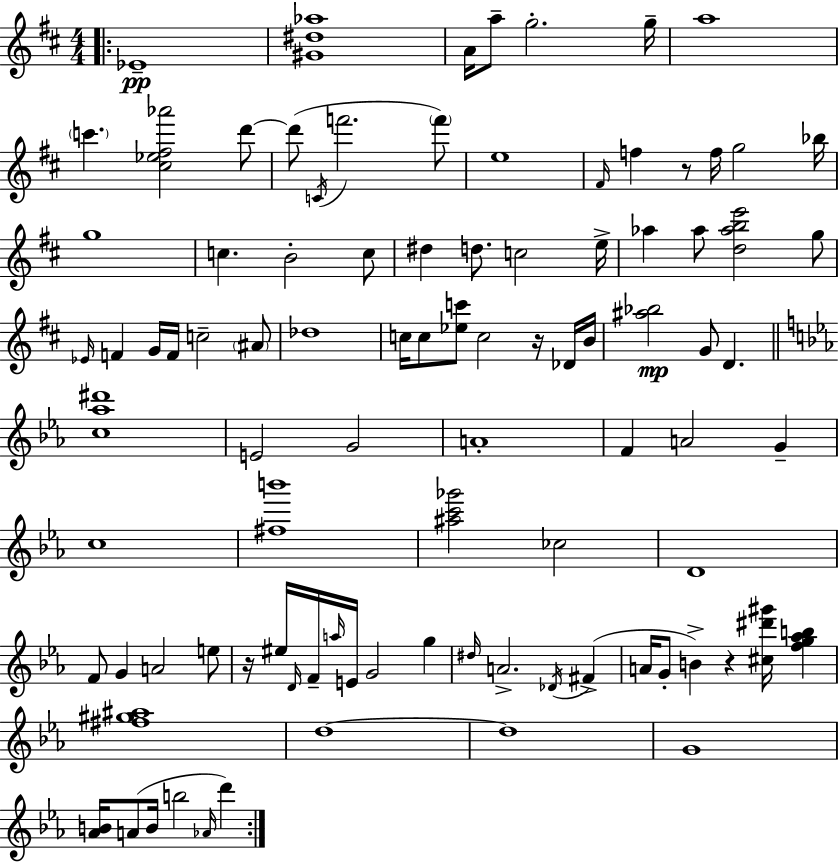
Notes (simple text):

Eb4/w [G#4,D#5,Ab5]/w A4/s A5/e G5/h. G5/s A5/w C6/q. [C#5,Eb5,F#5,Ab6]/h D6/e D6/e {C4/s} F6/h. F6/e E5/w {F#4/s} F5/q R/e F5/s G5/h Bb5/s G5/w C5/q. B4/h C5/e D#5/q D5/e. C5/h E5/s Ab5/q Ab5/e [D5,Ab5,B5,E6]/h G5/e {Eb4/s} F4/q G4/s F4/s C5/h A#4/e Db5/w C5/s C5/e [Eb5,C6]/e C5/h R/s Db4/s B4/s [A#5,Bb5]/h G4/e D4/q. [C5,Ab5,D#6]/w E4/h G4/h A4/w F4/q A4/h G4/q C5/w [F#5,B6]/w [A#5,C6,Gb6]/h Cb5/h D4/w F4/e G4/q A4/h E5/e R/s E#5/s {D4/s} F4/s {A5/s} E4/s G4/h G5/q {D#5/s} A4/h. {Db4/s} F#4/q A4/s G4/e B4/q R/q [C#5,D#6,G#6]/s [F5,G5,Ab5,B5]/q [F#5,G#5,A#5]/w D5/w D5/w G4/w [Ab4,B4]/s A4/e B4/s B5/h {Ab4/s} D6/q